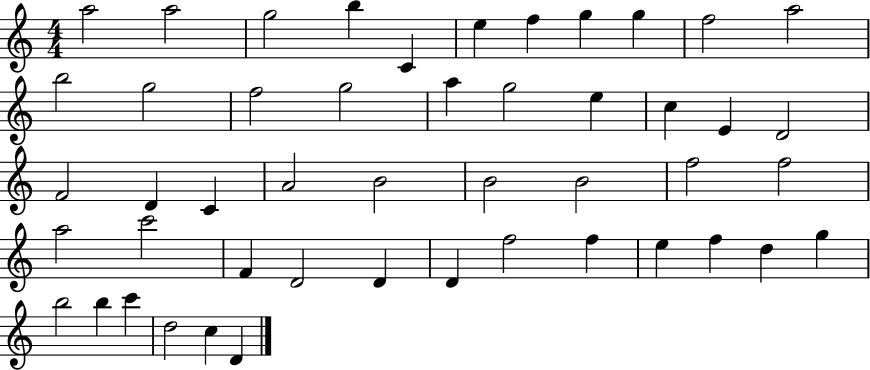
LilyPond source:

{
  \clef treble
  \numericTimeSignature
  \time 4/4
  \key c \major
  a''2 a''2 | g''2 b''4 c'4 | e''4 f''4 g''4 g''4 | f''2 a''2 | \break b''2 g''2 | f''2 g''2 | a''4 g''2 e''4 | c''4 e'4 d'2 | \break f'2 d'4 c'4 | a'2 b'2 | b'2 b'2 | f''2 f''2 | \break a''2 c'''2 | f'4 d'2 d'4 | d'4 f''2 f''4 | e''4 f''4 d''4 g''4 | \break b''2 b''4 c'''4 | d''2 c''4 d'4 | \bar "|."
}